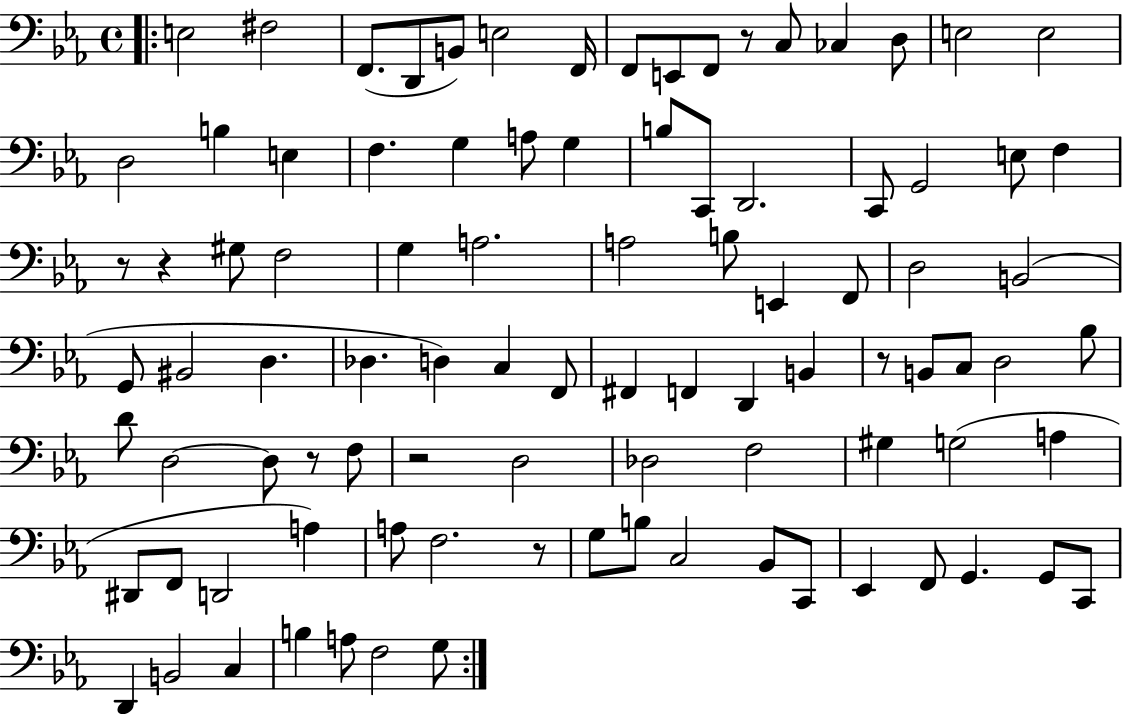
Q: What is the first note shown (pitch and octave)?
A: E3